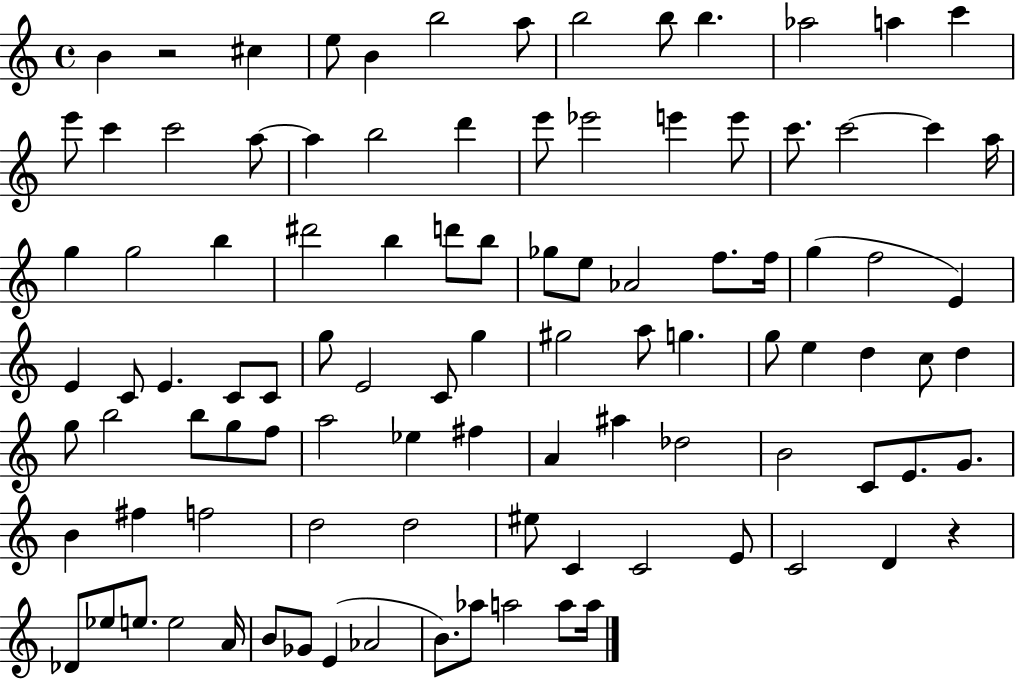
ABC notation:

X:1
T:
M:C
L:1/8
K:C
B2 z4 ^c2 | e B2 b4 a | b4 b b3 | _a4 =a2 c'2 |
e' c'2 c'4 a- | a2 b4 d'2 | e' _e'4 =e'2 =e' | c'3/2 c'4- c'2 a/2 |
g2 g4 b2 | ^d'4 b2 =d' b | _g e _A4 f3/2 f/2 | (g2 f4 E2) |
E2 C E3 C C | g E4 C g2 | ^g4 a =g3 | g e2 d2 c d2 |
g b4 b g f | a4 _e2 ^f2 | A2 ^a2 _d4 | B4 C E3/2 G3/2 |
B2 ^f2 =f4 | d4 d4 | ^e C2 C4 =E | C4 D2 z2 |
_D _e =e3/2 =e4 A/2 | B _G (E2 _A4 | B3/2) _a =a4 =a =a/2 |]